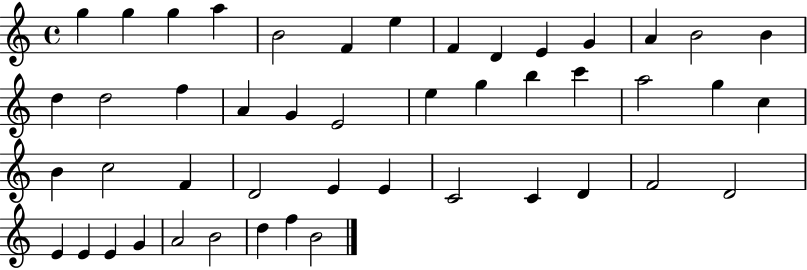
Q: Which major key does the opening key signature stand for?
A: C major